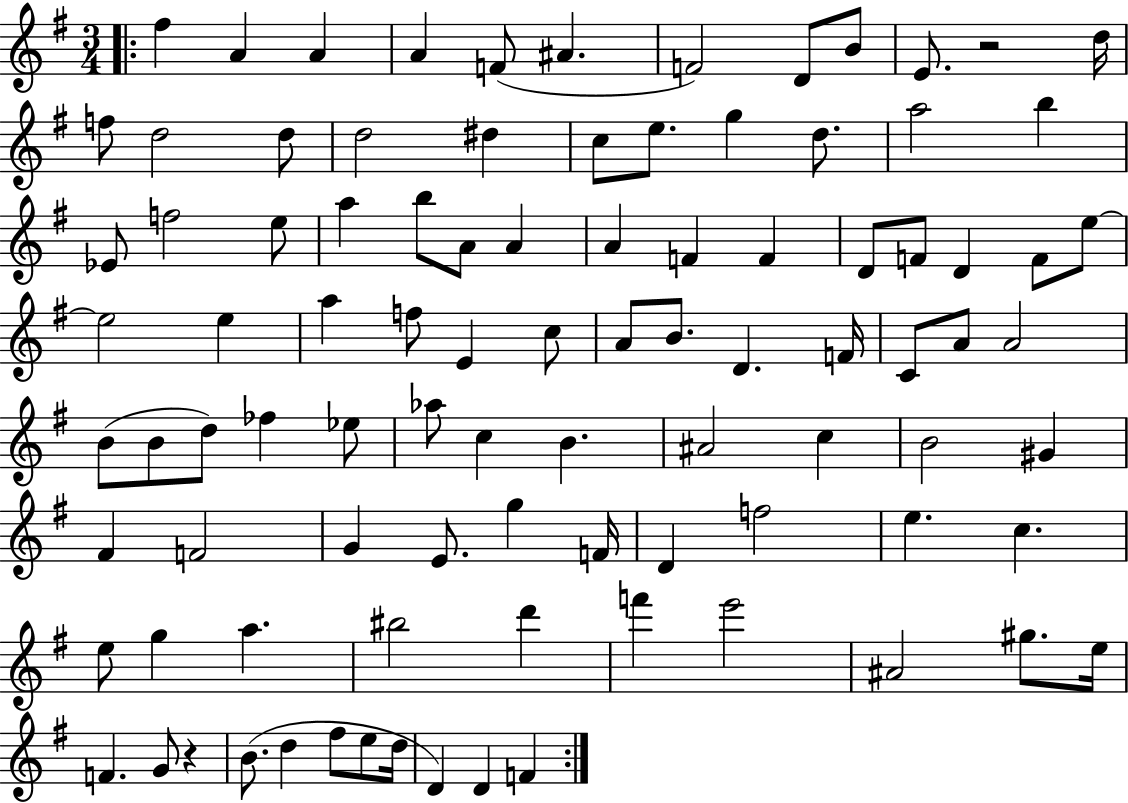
X:1
T:
M:3/4
L:1/8
K:G
|: f2 A2 A2 | A2 (=F ^A3 | =F4) D B | E3/2 z4 d/2 |
=f d4 d | d4 ^d2 | c e3/2 g2 d3/2 | a4 b2 |
_E =f4 =e | a2 b A A2 | A2 =F2 =F2 | D =F D2 =F e- |
e4 e2 | a2 =f E2 c | A B3/2 D3 =F/2 | C A A4 |
(B B d) _f2 _e | _a c2 B3 | ^A4 c2 | B4 ^G2 |
F2 =F4 | G2 E3/2 g2 =F/2 | D2 =f4 | e3 c3 |
e g2 a3 | ^b4 d'2 | =f'2 e'4 | ^A4 ^g3/2 e/2 |
=F3 G z2 | (B3/2 d2 f e d/2 | D2) D2 =F2 :|